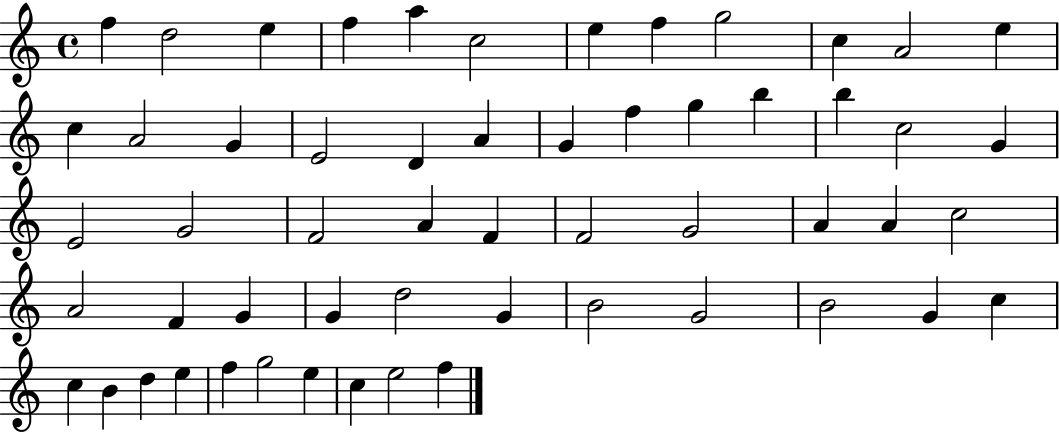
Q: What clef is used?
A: treble